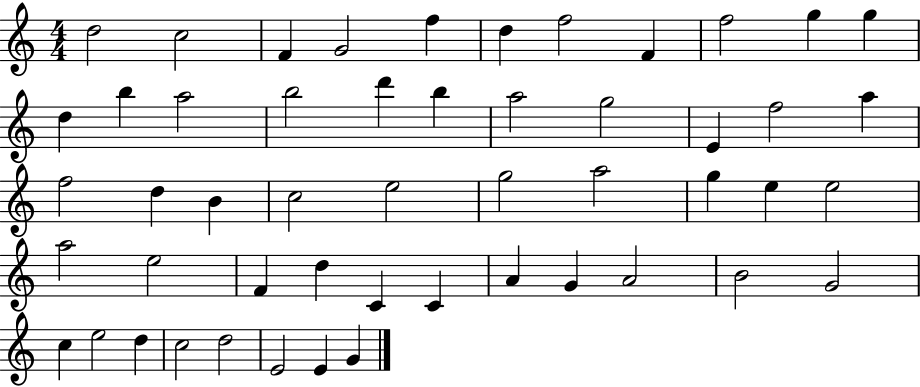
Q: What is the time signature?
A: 4/4